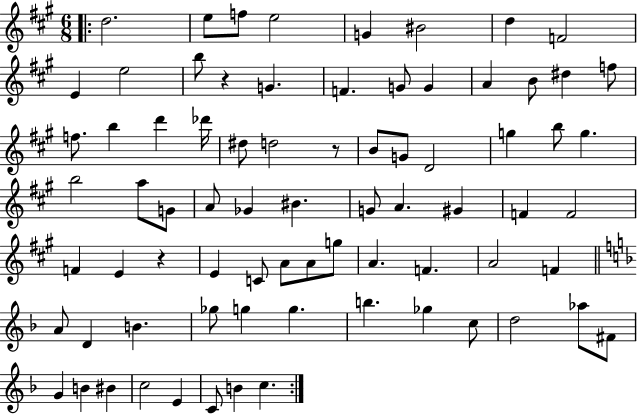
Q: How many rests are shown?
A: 3